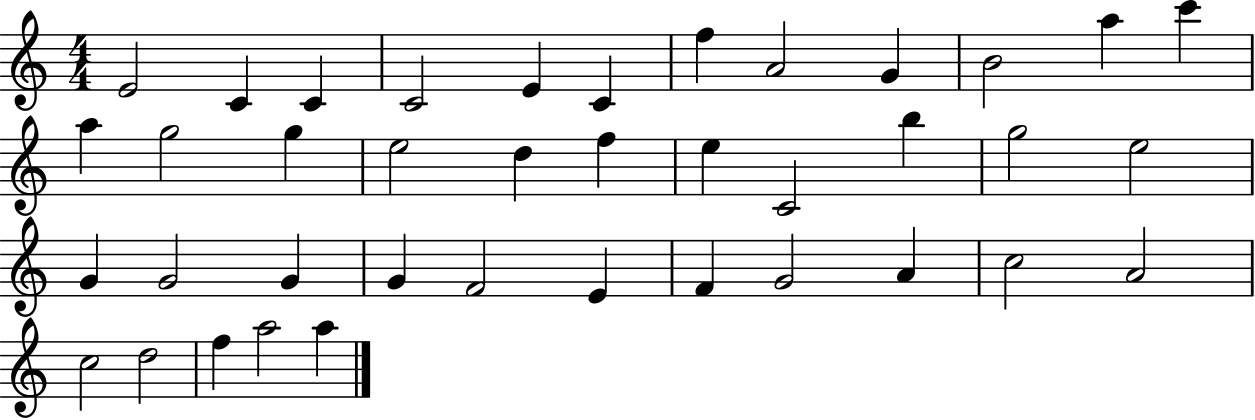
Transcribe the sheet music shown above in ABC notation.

X:1
T:
M:4/4
L:1/8
K:C
E4 C2 C2 | C4 E2 C2 | f2 A4 G2 | B4 a2 c'2 |
a2 g4 g2 | e4 d2 f2 | e2 C4 b2 | g4 e4 |
G2 G4 G2 | G2 F4 E2 | F2 G4 A2 | c4 A4 |
c4 d4 | f2 a4 a2 |]